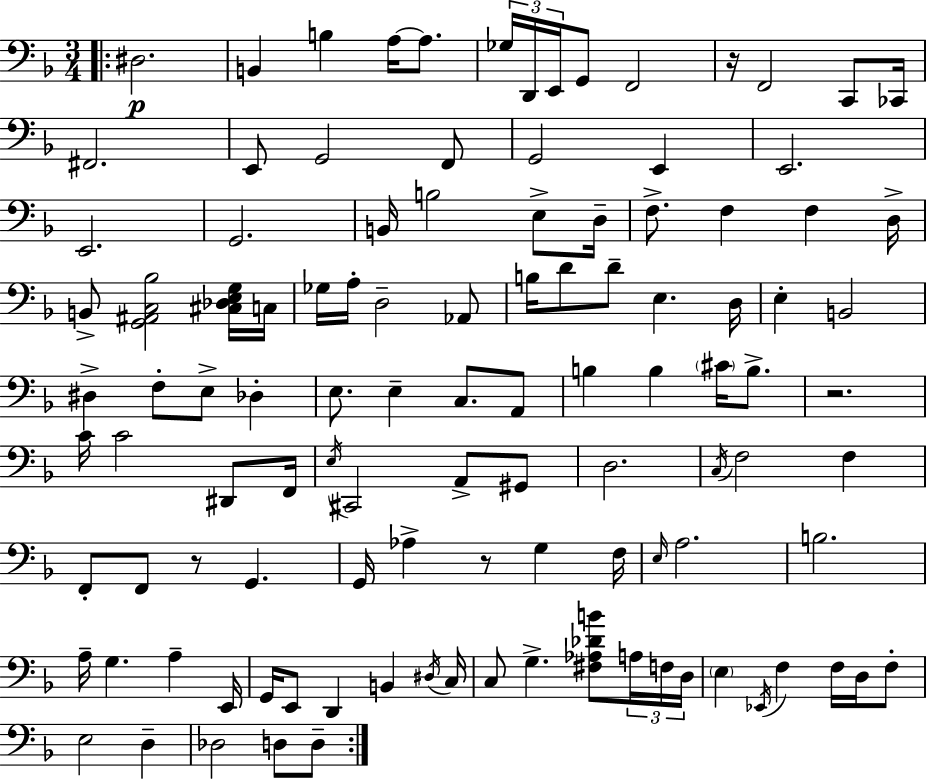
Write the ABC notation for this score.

X:1
T:
M:3/4
L:1/8
K:F clef=bass
|: !p!^D,6 | =B,,2 =B,2 A,/2- A,3/2 | (3_G,/2 D,,/2 E,,/2 =G,, F,,4 | z/2 F,,4 C,, _C,,/2 |
^F,,6 | E,, G,,4 F,, | G,,4 E,,2 | E,,6 |
E,,6 | G,,6 | =B,,/2 =B,4 !accent!E, !tenuto!D,/2 | !accent!F,3/2 F,2 F,2 !accent!D,/2 |
!accent!=B,, [G,,^A,,C,_B,]4 [^C,_D,E,G,]/2 =C,/2 | _G,/2 .A,/2 !tenuto!D,4 _A,, | =B,/2 D !tenuto!D E,3 D,/2 | .E,2 =B,,4 |
!accent!^D,2 .F, !accent!E, ._D,2 | E,3/2 !tenuto!E,2 C,3/2 A,, | =B,2 =B,2 ^C/2 !accent!=B,3/2 | z6 |
C/2 C4 ^D,, F,,/2 | {/E,/2} ^C,,4 !accent!A,, ^G,, | D,6 | {/C,/2} F,4 F,2 |
.F,, F,, z G,,3 | G,,/2 !accent!_A,2 z G,2 F,/2 | {E,/2} A,6 | =B,6 |
!tenuto!A,/2 G,3 !tenuto!A,2 E,,/2 | G,,/2 E,, D,,2 =B,,2 {/^D,/2} C,/2 | C, !accent!G,3 [^F,_A,_D=B] (3=A,/2 =F,/2 =D,/2 | E,2 {/_E,,/2} F,2 F,/2 D,/2 .F, |
E,4 !tenuto!D,2 | _D,4 =D, !tenuto!=D, :|